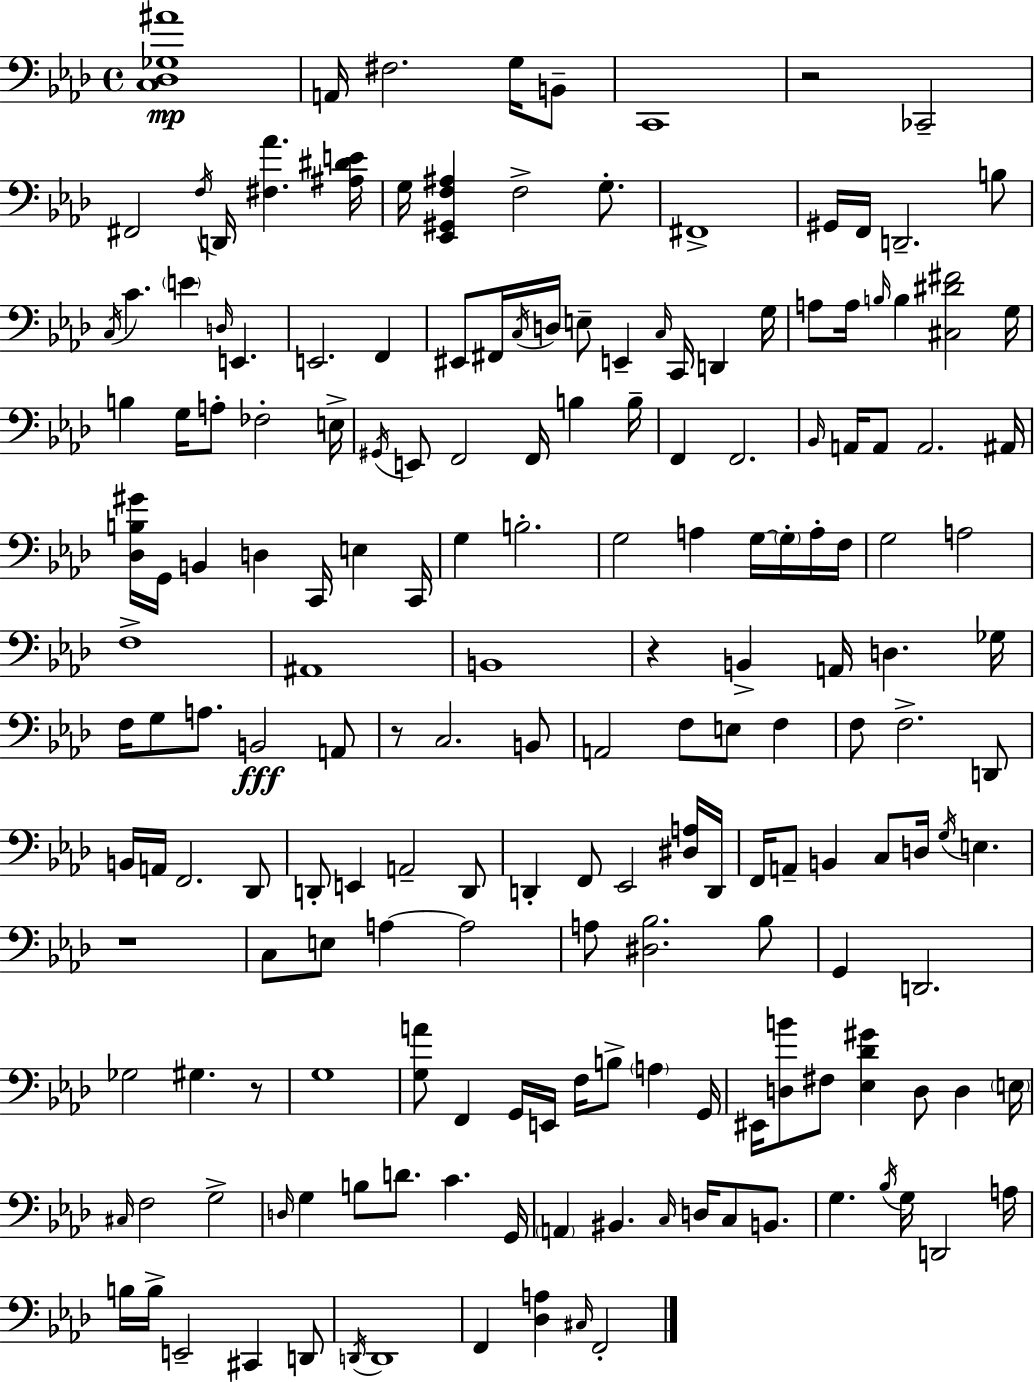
X:1
T:
M:C
L:1/8
K:Fm clef=bass
!mp![C,D,_G,^A]8 | =A,,/2 ^F,6 G,/2 !tenuto!=B,, | C,,8 | z4 !tenuto!_C,,4 |
^F,,4 {/=F,/2} =D,,/2 [^F,A]3 [^A,^D=E]/2 | G,/2 [E,,^G,,F,^A,]2 !accent!F,4 .=G,3/2 | !accent!^F,,8 | ^G,,/2 F,,/2 !tenuto!=D,,6 =B, |
{/C,/2} C3 =E2 {=D,/2} =E,,3 | =E,,6 F,,2 | ^E,, ^F,,/2 {/C,/2} =D,/2 !tenuto!=E, !tenuto!=E,,2 {C,/2} C,,/2 =D,,2 G,/2 | =A, =A,/2 {=B,/2} =B,2 [^C,^D^F]4 G,/2 |
=B,2 G,/2 .=A, ._F,4 !accent!=E,/2 | {/^G,,/2} =E,, F,,4 F,,/2 =B,2 !tenuto!=B,/2 | F,,2 F,,6 | {B,,/2} =A,,/2 =A,, =A,,6 ^A,,/2 |
[D,=B,^G]/2 =G,,/2 =B,,2 =D,2 C,,/2 =E,2 C,,/2 | G,2 .=B,6 | G,4 =A,2 G,/2- .G,/2 .=A,/2 F,/2 | G,4 =A,4 |
!accent!F,8 | ^A,,8 | =B,,8 | z2 !accent!=B,,2 =A,,/2 =D,3 _G,/2 |
F,/2 G, =A,3/2 !fff!=B,,4 =A,, | z C,6 =B,, | =A,,4 F, =E, F,2 | F, !accent!F,6 =D,, |
=B,,/2 =A,,/2 F,,6 D,, | .=D,, =E,,2 !tenuto!=A,,4 =D,, | .=D,,2 F,, E,,4 [^D,=A,]/2 =D,,/2 | F,,/2 !tenuto!=A,, =B,,2 C, =D,/2 {/G,/2} =E,3 |
z8 | C, =E, =A,2- =A,4 | =A, [^D,B,]6 B, | G,,2 =D,,6 |
_G,4 ^G,3 z | G,8 | [G,=A] F,,2 G,,/2 =E,,/2 F,/2 !accent!=B, =A,2 G,,/2 | ^E,,/2 [=D,=B] ^F, [_E,_D^G]2 =D, =D,2 =E,/2 |
{^C,/2} F,4 !accent!G,4 | {=D,/2} G,2 =B, =D3/2 C3 G,,/2 | =A,,2 ^B,,3 {C,/2} =D,/2 C, =B,,3/2 | G,3 {/B,/2} G,/2 =D,,4 =A,/2 |
=B,/2 !accent!=B,/2 !tenuto!=E,,4 ^C,,2 =D,, | {/=D,,/2} =D,,8 | F,,2 [D,=A,]2 {^C,/2} .F,,4 |]